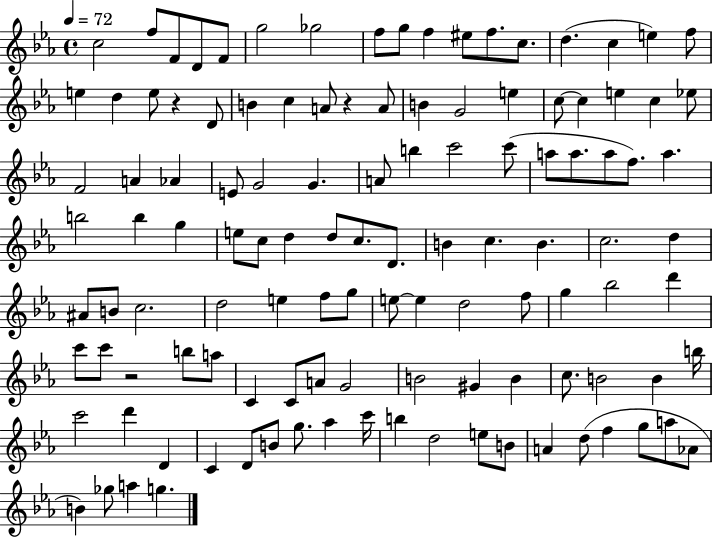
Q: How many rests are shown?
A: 3